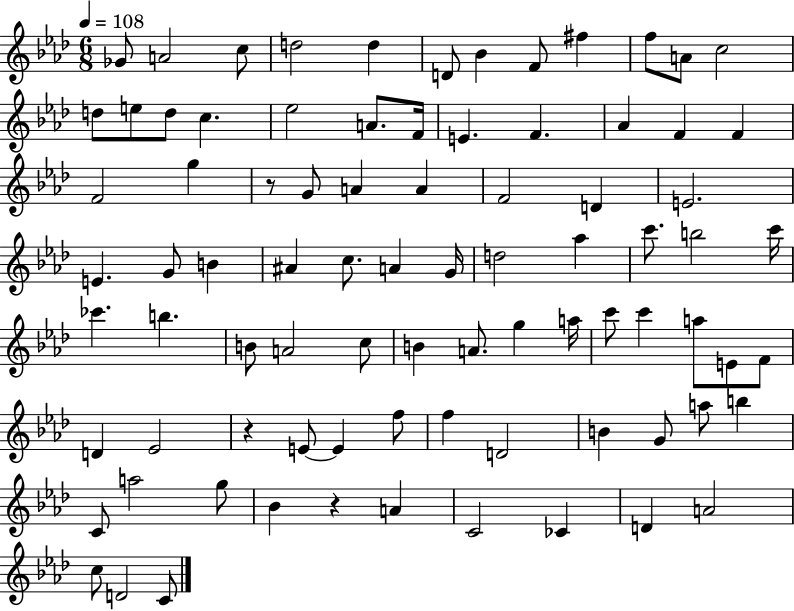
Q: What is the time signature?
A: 6/8